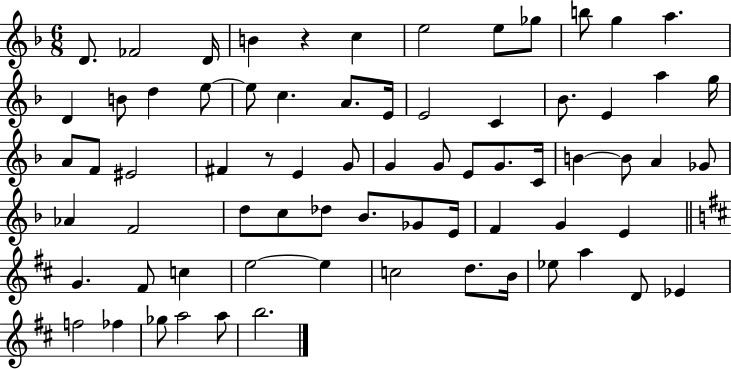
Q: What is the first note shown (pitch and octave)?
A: D4